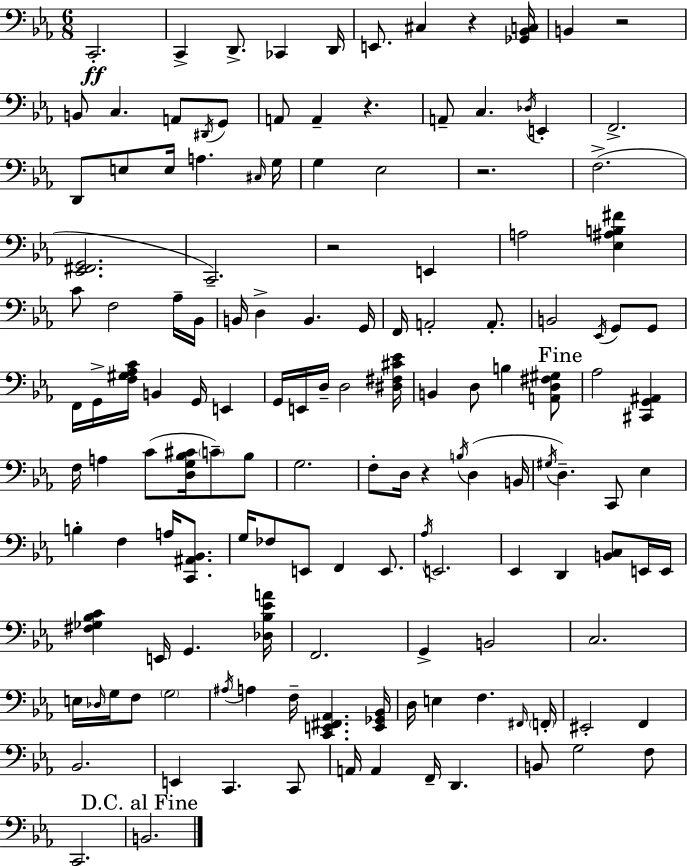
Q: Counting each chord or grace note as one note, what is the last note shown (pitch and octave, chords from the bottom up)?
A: B2